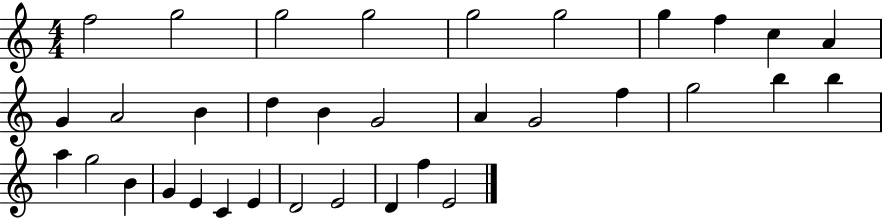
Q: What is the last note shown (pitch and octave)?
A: E4